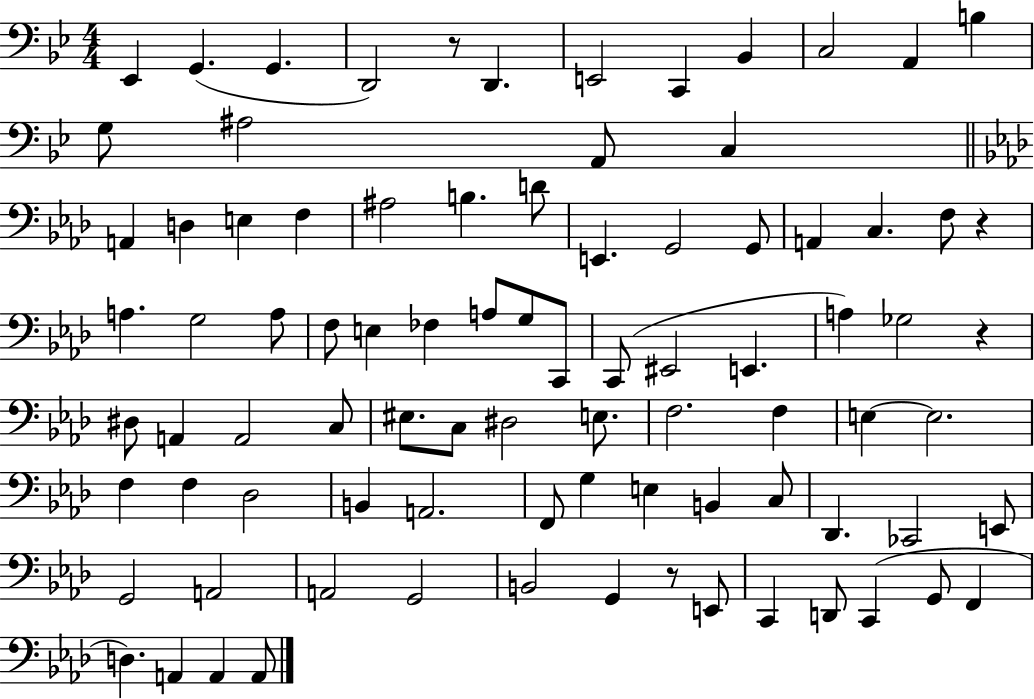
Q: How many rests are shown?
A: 4